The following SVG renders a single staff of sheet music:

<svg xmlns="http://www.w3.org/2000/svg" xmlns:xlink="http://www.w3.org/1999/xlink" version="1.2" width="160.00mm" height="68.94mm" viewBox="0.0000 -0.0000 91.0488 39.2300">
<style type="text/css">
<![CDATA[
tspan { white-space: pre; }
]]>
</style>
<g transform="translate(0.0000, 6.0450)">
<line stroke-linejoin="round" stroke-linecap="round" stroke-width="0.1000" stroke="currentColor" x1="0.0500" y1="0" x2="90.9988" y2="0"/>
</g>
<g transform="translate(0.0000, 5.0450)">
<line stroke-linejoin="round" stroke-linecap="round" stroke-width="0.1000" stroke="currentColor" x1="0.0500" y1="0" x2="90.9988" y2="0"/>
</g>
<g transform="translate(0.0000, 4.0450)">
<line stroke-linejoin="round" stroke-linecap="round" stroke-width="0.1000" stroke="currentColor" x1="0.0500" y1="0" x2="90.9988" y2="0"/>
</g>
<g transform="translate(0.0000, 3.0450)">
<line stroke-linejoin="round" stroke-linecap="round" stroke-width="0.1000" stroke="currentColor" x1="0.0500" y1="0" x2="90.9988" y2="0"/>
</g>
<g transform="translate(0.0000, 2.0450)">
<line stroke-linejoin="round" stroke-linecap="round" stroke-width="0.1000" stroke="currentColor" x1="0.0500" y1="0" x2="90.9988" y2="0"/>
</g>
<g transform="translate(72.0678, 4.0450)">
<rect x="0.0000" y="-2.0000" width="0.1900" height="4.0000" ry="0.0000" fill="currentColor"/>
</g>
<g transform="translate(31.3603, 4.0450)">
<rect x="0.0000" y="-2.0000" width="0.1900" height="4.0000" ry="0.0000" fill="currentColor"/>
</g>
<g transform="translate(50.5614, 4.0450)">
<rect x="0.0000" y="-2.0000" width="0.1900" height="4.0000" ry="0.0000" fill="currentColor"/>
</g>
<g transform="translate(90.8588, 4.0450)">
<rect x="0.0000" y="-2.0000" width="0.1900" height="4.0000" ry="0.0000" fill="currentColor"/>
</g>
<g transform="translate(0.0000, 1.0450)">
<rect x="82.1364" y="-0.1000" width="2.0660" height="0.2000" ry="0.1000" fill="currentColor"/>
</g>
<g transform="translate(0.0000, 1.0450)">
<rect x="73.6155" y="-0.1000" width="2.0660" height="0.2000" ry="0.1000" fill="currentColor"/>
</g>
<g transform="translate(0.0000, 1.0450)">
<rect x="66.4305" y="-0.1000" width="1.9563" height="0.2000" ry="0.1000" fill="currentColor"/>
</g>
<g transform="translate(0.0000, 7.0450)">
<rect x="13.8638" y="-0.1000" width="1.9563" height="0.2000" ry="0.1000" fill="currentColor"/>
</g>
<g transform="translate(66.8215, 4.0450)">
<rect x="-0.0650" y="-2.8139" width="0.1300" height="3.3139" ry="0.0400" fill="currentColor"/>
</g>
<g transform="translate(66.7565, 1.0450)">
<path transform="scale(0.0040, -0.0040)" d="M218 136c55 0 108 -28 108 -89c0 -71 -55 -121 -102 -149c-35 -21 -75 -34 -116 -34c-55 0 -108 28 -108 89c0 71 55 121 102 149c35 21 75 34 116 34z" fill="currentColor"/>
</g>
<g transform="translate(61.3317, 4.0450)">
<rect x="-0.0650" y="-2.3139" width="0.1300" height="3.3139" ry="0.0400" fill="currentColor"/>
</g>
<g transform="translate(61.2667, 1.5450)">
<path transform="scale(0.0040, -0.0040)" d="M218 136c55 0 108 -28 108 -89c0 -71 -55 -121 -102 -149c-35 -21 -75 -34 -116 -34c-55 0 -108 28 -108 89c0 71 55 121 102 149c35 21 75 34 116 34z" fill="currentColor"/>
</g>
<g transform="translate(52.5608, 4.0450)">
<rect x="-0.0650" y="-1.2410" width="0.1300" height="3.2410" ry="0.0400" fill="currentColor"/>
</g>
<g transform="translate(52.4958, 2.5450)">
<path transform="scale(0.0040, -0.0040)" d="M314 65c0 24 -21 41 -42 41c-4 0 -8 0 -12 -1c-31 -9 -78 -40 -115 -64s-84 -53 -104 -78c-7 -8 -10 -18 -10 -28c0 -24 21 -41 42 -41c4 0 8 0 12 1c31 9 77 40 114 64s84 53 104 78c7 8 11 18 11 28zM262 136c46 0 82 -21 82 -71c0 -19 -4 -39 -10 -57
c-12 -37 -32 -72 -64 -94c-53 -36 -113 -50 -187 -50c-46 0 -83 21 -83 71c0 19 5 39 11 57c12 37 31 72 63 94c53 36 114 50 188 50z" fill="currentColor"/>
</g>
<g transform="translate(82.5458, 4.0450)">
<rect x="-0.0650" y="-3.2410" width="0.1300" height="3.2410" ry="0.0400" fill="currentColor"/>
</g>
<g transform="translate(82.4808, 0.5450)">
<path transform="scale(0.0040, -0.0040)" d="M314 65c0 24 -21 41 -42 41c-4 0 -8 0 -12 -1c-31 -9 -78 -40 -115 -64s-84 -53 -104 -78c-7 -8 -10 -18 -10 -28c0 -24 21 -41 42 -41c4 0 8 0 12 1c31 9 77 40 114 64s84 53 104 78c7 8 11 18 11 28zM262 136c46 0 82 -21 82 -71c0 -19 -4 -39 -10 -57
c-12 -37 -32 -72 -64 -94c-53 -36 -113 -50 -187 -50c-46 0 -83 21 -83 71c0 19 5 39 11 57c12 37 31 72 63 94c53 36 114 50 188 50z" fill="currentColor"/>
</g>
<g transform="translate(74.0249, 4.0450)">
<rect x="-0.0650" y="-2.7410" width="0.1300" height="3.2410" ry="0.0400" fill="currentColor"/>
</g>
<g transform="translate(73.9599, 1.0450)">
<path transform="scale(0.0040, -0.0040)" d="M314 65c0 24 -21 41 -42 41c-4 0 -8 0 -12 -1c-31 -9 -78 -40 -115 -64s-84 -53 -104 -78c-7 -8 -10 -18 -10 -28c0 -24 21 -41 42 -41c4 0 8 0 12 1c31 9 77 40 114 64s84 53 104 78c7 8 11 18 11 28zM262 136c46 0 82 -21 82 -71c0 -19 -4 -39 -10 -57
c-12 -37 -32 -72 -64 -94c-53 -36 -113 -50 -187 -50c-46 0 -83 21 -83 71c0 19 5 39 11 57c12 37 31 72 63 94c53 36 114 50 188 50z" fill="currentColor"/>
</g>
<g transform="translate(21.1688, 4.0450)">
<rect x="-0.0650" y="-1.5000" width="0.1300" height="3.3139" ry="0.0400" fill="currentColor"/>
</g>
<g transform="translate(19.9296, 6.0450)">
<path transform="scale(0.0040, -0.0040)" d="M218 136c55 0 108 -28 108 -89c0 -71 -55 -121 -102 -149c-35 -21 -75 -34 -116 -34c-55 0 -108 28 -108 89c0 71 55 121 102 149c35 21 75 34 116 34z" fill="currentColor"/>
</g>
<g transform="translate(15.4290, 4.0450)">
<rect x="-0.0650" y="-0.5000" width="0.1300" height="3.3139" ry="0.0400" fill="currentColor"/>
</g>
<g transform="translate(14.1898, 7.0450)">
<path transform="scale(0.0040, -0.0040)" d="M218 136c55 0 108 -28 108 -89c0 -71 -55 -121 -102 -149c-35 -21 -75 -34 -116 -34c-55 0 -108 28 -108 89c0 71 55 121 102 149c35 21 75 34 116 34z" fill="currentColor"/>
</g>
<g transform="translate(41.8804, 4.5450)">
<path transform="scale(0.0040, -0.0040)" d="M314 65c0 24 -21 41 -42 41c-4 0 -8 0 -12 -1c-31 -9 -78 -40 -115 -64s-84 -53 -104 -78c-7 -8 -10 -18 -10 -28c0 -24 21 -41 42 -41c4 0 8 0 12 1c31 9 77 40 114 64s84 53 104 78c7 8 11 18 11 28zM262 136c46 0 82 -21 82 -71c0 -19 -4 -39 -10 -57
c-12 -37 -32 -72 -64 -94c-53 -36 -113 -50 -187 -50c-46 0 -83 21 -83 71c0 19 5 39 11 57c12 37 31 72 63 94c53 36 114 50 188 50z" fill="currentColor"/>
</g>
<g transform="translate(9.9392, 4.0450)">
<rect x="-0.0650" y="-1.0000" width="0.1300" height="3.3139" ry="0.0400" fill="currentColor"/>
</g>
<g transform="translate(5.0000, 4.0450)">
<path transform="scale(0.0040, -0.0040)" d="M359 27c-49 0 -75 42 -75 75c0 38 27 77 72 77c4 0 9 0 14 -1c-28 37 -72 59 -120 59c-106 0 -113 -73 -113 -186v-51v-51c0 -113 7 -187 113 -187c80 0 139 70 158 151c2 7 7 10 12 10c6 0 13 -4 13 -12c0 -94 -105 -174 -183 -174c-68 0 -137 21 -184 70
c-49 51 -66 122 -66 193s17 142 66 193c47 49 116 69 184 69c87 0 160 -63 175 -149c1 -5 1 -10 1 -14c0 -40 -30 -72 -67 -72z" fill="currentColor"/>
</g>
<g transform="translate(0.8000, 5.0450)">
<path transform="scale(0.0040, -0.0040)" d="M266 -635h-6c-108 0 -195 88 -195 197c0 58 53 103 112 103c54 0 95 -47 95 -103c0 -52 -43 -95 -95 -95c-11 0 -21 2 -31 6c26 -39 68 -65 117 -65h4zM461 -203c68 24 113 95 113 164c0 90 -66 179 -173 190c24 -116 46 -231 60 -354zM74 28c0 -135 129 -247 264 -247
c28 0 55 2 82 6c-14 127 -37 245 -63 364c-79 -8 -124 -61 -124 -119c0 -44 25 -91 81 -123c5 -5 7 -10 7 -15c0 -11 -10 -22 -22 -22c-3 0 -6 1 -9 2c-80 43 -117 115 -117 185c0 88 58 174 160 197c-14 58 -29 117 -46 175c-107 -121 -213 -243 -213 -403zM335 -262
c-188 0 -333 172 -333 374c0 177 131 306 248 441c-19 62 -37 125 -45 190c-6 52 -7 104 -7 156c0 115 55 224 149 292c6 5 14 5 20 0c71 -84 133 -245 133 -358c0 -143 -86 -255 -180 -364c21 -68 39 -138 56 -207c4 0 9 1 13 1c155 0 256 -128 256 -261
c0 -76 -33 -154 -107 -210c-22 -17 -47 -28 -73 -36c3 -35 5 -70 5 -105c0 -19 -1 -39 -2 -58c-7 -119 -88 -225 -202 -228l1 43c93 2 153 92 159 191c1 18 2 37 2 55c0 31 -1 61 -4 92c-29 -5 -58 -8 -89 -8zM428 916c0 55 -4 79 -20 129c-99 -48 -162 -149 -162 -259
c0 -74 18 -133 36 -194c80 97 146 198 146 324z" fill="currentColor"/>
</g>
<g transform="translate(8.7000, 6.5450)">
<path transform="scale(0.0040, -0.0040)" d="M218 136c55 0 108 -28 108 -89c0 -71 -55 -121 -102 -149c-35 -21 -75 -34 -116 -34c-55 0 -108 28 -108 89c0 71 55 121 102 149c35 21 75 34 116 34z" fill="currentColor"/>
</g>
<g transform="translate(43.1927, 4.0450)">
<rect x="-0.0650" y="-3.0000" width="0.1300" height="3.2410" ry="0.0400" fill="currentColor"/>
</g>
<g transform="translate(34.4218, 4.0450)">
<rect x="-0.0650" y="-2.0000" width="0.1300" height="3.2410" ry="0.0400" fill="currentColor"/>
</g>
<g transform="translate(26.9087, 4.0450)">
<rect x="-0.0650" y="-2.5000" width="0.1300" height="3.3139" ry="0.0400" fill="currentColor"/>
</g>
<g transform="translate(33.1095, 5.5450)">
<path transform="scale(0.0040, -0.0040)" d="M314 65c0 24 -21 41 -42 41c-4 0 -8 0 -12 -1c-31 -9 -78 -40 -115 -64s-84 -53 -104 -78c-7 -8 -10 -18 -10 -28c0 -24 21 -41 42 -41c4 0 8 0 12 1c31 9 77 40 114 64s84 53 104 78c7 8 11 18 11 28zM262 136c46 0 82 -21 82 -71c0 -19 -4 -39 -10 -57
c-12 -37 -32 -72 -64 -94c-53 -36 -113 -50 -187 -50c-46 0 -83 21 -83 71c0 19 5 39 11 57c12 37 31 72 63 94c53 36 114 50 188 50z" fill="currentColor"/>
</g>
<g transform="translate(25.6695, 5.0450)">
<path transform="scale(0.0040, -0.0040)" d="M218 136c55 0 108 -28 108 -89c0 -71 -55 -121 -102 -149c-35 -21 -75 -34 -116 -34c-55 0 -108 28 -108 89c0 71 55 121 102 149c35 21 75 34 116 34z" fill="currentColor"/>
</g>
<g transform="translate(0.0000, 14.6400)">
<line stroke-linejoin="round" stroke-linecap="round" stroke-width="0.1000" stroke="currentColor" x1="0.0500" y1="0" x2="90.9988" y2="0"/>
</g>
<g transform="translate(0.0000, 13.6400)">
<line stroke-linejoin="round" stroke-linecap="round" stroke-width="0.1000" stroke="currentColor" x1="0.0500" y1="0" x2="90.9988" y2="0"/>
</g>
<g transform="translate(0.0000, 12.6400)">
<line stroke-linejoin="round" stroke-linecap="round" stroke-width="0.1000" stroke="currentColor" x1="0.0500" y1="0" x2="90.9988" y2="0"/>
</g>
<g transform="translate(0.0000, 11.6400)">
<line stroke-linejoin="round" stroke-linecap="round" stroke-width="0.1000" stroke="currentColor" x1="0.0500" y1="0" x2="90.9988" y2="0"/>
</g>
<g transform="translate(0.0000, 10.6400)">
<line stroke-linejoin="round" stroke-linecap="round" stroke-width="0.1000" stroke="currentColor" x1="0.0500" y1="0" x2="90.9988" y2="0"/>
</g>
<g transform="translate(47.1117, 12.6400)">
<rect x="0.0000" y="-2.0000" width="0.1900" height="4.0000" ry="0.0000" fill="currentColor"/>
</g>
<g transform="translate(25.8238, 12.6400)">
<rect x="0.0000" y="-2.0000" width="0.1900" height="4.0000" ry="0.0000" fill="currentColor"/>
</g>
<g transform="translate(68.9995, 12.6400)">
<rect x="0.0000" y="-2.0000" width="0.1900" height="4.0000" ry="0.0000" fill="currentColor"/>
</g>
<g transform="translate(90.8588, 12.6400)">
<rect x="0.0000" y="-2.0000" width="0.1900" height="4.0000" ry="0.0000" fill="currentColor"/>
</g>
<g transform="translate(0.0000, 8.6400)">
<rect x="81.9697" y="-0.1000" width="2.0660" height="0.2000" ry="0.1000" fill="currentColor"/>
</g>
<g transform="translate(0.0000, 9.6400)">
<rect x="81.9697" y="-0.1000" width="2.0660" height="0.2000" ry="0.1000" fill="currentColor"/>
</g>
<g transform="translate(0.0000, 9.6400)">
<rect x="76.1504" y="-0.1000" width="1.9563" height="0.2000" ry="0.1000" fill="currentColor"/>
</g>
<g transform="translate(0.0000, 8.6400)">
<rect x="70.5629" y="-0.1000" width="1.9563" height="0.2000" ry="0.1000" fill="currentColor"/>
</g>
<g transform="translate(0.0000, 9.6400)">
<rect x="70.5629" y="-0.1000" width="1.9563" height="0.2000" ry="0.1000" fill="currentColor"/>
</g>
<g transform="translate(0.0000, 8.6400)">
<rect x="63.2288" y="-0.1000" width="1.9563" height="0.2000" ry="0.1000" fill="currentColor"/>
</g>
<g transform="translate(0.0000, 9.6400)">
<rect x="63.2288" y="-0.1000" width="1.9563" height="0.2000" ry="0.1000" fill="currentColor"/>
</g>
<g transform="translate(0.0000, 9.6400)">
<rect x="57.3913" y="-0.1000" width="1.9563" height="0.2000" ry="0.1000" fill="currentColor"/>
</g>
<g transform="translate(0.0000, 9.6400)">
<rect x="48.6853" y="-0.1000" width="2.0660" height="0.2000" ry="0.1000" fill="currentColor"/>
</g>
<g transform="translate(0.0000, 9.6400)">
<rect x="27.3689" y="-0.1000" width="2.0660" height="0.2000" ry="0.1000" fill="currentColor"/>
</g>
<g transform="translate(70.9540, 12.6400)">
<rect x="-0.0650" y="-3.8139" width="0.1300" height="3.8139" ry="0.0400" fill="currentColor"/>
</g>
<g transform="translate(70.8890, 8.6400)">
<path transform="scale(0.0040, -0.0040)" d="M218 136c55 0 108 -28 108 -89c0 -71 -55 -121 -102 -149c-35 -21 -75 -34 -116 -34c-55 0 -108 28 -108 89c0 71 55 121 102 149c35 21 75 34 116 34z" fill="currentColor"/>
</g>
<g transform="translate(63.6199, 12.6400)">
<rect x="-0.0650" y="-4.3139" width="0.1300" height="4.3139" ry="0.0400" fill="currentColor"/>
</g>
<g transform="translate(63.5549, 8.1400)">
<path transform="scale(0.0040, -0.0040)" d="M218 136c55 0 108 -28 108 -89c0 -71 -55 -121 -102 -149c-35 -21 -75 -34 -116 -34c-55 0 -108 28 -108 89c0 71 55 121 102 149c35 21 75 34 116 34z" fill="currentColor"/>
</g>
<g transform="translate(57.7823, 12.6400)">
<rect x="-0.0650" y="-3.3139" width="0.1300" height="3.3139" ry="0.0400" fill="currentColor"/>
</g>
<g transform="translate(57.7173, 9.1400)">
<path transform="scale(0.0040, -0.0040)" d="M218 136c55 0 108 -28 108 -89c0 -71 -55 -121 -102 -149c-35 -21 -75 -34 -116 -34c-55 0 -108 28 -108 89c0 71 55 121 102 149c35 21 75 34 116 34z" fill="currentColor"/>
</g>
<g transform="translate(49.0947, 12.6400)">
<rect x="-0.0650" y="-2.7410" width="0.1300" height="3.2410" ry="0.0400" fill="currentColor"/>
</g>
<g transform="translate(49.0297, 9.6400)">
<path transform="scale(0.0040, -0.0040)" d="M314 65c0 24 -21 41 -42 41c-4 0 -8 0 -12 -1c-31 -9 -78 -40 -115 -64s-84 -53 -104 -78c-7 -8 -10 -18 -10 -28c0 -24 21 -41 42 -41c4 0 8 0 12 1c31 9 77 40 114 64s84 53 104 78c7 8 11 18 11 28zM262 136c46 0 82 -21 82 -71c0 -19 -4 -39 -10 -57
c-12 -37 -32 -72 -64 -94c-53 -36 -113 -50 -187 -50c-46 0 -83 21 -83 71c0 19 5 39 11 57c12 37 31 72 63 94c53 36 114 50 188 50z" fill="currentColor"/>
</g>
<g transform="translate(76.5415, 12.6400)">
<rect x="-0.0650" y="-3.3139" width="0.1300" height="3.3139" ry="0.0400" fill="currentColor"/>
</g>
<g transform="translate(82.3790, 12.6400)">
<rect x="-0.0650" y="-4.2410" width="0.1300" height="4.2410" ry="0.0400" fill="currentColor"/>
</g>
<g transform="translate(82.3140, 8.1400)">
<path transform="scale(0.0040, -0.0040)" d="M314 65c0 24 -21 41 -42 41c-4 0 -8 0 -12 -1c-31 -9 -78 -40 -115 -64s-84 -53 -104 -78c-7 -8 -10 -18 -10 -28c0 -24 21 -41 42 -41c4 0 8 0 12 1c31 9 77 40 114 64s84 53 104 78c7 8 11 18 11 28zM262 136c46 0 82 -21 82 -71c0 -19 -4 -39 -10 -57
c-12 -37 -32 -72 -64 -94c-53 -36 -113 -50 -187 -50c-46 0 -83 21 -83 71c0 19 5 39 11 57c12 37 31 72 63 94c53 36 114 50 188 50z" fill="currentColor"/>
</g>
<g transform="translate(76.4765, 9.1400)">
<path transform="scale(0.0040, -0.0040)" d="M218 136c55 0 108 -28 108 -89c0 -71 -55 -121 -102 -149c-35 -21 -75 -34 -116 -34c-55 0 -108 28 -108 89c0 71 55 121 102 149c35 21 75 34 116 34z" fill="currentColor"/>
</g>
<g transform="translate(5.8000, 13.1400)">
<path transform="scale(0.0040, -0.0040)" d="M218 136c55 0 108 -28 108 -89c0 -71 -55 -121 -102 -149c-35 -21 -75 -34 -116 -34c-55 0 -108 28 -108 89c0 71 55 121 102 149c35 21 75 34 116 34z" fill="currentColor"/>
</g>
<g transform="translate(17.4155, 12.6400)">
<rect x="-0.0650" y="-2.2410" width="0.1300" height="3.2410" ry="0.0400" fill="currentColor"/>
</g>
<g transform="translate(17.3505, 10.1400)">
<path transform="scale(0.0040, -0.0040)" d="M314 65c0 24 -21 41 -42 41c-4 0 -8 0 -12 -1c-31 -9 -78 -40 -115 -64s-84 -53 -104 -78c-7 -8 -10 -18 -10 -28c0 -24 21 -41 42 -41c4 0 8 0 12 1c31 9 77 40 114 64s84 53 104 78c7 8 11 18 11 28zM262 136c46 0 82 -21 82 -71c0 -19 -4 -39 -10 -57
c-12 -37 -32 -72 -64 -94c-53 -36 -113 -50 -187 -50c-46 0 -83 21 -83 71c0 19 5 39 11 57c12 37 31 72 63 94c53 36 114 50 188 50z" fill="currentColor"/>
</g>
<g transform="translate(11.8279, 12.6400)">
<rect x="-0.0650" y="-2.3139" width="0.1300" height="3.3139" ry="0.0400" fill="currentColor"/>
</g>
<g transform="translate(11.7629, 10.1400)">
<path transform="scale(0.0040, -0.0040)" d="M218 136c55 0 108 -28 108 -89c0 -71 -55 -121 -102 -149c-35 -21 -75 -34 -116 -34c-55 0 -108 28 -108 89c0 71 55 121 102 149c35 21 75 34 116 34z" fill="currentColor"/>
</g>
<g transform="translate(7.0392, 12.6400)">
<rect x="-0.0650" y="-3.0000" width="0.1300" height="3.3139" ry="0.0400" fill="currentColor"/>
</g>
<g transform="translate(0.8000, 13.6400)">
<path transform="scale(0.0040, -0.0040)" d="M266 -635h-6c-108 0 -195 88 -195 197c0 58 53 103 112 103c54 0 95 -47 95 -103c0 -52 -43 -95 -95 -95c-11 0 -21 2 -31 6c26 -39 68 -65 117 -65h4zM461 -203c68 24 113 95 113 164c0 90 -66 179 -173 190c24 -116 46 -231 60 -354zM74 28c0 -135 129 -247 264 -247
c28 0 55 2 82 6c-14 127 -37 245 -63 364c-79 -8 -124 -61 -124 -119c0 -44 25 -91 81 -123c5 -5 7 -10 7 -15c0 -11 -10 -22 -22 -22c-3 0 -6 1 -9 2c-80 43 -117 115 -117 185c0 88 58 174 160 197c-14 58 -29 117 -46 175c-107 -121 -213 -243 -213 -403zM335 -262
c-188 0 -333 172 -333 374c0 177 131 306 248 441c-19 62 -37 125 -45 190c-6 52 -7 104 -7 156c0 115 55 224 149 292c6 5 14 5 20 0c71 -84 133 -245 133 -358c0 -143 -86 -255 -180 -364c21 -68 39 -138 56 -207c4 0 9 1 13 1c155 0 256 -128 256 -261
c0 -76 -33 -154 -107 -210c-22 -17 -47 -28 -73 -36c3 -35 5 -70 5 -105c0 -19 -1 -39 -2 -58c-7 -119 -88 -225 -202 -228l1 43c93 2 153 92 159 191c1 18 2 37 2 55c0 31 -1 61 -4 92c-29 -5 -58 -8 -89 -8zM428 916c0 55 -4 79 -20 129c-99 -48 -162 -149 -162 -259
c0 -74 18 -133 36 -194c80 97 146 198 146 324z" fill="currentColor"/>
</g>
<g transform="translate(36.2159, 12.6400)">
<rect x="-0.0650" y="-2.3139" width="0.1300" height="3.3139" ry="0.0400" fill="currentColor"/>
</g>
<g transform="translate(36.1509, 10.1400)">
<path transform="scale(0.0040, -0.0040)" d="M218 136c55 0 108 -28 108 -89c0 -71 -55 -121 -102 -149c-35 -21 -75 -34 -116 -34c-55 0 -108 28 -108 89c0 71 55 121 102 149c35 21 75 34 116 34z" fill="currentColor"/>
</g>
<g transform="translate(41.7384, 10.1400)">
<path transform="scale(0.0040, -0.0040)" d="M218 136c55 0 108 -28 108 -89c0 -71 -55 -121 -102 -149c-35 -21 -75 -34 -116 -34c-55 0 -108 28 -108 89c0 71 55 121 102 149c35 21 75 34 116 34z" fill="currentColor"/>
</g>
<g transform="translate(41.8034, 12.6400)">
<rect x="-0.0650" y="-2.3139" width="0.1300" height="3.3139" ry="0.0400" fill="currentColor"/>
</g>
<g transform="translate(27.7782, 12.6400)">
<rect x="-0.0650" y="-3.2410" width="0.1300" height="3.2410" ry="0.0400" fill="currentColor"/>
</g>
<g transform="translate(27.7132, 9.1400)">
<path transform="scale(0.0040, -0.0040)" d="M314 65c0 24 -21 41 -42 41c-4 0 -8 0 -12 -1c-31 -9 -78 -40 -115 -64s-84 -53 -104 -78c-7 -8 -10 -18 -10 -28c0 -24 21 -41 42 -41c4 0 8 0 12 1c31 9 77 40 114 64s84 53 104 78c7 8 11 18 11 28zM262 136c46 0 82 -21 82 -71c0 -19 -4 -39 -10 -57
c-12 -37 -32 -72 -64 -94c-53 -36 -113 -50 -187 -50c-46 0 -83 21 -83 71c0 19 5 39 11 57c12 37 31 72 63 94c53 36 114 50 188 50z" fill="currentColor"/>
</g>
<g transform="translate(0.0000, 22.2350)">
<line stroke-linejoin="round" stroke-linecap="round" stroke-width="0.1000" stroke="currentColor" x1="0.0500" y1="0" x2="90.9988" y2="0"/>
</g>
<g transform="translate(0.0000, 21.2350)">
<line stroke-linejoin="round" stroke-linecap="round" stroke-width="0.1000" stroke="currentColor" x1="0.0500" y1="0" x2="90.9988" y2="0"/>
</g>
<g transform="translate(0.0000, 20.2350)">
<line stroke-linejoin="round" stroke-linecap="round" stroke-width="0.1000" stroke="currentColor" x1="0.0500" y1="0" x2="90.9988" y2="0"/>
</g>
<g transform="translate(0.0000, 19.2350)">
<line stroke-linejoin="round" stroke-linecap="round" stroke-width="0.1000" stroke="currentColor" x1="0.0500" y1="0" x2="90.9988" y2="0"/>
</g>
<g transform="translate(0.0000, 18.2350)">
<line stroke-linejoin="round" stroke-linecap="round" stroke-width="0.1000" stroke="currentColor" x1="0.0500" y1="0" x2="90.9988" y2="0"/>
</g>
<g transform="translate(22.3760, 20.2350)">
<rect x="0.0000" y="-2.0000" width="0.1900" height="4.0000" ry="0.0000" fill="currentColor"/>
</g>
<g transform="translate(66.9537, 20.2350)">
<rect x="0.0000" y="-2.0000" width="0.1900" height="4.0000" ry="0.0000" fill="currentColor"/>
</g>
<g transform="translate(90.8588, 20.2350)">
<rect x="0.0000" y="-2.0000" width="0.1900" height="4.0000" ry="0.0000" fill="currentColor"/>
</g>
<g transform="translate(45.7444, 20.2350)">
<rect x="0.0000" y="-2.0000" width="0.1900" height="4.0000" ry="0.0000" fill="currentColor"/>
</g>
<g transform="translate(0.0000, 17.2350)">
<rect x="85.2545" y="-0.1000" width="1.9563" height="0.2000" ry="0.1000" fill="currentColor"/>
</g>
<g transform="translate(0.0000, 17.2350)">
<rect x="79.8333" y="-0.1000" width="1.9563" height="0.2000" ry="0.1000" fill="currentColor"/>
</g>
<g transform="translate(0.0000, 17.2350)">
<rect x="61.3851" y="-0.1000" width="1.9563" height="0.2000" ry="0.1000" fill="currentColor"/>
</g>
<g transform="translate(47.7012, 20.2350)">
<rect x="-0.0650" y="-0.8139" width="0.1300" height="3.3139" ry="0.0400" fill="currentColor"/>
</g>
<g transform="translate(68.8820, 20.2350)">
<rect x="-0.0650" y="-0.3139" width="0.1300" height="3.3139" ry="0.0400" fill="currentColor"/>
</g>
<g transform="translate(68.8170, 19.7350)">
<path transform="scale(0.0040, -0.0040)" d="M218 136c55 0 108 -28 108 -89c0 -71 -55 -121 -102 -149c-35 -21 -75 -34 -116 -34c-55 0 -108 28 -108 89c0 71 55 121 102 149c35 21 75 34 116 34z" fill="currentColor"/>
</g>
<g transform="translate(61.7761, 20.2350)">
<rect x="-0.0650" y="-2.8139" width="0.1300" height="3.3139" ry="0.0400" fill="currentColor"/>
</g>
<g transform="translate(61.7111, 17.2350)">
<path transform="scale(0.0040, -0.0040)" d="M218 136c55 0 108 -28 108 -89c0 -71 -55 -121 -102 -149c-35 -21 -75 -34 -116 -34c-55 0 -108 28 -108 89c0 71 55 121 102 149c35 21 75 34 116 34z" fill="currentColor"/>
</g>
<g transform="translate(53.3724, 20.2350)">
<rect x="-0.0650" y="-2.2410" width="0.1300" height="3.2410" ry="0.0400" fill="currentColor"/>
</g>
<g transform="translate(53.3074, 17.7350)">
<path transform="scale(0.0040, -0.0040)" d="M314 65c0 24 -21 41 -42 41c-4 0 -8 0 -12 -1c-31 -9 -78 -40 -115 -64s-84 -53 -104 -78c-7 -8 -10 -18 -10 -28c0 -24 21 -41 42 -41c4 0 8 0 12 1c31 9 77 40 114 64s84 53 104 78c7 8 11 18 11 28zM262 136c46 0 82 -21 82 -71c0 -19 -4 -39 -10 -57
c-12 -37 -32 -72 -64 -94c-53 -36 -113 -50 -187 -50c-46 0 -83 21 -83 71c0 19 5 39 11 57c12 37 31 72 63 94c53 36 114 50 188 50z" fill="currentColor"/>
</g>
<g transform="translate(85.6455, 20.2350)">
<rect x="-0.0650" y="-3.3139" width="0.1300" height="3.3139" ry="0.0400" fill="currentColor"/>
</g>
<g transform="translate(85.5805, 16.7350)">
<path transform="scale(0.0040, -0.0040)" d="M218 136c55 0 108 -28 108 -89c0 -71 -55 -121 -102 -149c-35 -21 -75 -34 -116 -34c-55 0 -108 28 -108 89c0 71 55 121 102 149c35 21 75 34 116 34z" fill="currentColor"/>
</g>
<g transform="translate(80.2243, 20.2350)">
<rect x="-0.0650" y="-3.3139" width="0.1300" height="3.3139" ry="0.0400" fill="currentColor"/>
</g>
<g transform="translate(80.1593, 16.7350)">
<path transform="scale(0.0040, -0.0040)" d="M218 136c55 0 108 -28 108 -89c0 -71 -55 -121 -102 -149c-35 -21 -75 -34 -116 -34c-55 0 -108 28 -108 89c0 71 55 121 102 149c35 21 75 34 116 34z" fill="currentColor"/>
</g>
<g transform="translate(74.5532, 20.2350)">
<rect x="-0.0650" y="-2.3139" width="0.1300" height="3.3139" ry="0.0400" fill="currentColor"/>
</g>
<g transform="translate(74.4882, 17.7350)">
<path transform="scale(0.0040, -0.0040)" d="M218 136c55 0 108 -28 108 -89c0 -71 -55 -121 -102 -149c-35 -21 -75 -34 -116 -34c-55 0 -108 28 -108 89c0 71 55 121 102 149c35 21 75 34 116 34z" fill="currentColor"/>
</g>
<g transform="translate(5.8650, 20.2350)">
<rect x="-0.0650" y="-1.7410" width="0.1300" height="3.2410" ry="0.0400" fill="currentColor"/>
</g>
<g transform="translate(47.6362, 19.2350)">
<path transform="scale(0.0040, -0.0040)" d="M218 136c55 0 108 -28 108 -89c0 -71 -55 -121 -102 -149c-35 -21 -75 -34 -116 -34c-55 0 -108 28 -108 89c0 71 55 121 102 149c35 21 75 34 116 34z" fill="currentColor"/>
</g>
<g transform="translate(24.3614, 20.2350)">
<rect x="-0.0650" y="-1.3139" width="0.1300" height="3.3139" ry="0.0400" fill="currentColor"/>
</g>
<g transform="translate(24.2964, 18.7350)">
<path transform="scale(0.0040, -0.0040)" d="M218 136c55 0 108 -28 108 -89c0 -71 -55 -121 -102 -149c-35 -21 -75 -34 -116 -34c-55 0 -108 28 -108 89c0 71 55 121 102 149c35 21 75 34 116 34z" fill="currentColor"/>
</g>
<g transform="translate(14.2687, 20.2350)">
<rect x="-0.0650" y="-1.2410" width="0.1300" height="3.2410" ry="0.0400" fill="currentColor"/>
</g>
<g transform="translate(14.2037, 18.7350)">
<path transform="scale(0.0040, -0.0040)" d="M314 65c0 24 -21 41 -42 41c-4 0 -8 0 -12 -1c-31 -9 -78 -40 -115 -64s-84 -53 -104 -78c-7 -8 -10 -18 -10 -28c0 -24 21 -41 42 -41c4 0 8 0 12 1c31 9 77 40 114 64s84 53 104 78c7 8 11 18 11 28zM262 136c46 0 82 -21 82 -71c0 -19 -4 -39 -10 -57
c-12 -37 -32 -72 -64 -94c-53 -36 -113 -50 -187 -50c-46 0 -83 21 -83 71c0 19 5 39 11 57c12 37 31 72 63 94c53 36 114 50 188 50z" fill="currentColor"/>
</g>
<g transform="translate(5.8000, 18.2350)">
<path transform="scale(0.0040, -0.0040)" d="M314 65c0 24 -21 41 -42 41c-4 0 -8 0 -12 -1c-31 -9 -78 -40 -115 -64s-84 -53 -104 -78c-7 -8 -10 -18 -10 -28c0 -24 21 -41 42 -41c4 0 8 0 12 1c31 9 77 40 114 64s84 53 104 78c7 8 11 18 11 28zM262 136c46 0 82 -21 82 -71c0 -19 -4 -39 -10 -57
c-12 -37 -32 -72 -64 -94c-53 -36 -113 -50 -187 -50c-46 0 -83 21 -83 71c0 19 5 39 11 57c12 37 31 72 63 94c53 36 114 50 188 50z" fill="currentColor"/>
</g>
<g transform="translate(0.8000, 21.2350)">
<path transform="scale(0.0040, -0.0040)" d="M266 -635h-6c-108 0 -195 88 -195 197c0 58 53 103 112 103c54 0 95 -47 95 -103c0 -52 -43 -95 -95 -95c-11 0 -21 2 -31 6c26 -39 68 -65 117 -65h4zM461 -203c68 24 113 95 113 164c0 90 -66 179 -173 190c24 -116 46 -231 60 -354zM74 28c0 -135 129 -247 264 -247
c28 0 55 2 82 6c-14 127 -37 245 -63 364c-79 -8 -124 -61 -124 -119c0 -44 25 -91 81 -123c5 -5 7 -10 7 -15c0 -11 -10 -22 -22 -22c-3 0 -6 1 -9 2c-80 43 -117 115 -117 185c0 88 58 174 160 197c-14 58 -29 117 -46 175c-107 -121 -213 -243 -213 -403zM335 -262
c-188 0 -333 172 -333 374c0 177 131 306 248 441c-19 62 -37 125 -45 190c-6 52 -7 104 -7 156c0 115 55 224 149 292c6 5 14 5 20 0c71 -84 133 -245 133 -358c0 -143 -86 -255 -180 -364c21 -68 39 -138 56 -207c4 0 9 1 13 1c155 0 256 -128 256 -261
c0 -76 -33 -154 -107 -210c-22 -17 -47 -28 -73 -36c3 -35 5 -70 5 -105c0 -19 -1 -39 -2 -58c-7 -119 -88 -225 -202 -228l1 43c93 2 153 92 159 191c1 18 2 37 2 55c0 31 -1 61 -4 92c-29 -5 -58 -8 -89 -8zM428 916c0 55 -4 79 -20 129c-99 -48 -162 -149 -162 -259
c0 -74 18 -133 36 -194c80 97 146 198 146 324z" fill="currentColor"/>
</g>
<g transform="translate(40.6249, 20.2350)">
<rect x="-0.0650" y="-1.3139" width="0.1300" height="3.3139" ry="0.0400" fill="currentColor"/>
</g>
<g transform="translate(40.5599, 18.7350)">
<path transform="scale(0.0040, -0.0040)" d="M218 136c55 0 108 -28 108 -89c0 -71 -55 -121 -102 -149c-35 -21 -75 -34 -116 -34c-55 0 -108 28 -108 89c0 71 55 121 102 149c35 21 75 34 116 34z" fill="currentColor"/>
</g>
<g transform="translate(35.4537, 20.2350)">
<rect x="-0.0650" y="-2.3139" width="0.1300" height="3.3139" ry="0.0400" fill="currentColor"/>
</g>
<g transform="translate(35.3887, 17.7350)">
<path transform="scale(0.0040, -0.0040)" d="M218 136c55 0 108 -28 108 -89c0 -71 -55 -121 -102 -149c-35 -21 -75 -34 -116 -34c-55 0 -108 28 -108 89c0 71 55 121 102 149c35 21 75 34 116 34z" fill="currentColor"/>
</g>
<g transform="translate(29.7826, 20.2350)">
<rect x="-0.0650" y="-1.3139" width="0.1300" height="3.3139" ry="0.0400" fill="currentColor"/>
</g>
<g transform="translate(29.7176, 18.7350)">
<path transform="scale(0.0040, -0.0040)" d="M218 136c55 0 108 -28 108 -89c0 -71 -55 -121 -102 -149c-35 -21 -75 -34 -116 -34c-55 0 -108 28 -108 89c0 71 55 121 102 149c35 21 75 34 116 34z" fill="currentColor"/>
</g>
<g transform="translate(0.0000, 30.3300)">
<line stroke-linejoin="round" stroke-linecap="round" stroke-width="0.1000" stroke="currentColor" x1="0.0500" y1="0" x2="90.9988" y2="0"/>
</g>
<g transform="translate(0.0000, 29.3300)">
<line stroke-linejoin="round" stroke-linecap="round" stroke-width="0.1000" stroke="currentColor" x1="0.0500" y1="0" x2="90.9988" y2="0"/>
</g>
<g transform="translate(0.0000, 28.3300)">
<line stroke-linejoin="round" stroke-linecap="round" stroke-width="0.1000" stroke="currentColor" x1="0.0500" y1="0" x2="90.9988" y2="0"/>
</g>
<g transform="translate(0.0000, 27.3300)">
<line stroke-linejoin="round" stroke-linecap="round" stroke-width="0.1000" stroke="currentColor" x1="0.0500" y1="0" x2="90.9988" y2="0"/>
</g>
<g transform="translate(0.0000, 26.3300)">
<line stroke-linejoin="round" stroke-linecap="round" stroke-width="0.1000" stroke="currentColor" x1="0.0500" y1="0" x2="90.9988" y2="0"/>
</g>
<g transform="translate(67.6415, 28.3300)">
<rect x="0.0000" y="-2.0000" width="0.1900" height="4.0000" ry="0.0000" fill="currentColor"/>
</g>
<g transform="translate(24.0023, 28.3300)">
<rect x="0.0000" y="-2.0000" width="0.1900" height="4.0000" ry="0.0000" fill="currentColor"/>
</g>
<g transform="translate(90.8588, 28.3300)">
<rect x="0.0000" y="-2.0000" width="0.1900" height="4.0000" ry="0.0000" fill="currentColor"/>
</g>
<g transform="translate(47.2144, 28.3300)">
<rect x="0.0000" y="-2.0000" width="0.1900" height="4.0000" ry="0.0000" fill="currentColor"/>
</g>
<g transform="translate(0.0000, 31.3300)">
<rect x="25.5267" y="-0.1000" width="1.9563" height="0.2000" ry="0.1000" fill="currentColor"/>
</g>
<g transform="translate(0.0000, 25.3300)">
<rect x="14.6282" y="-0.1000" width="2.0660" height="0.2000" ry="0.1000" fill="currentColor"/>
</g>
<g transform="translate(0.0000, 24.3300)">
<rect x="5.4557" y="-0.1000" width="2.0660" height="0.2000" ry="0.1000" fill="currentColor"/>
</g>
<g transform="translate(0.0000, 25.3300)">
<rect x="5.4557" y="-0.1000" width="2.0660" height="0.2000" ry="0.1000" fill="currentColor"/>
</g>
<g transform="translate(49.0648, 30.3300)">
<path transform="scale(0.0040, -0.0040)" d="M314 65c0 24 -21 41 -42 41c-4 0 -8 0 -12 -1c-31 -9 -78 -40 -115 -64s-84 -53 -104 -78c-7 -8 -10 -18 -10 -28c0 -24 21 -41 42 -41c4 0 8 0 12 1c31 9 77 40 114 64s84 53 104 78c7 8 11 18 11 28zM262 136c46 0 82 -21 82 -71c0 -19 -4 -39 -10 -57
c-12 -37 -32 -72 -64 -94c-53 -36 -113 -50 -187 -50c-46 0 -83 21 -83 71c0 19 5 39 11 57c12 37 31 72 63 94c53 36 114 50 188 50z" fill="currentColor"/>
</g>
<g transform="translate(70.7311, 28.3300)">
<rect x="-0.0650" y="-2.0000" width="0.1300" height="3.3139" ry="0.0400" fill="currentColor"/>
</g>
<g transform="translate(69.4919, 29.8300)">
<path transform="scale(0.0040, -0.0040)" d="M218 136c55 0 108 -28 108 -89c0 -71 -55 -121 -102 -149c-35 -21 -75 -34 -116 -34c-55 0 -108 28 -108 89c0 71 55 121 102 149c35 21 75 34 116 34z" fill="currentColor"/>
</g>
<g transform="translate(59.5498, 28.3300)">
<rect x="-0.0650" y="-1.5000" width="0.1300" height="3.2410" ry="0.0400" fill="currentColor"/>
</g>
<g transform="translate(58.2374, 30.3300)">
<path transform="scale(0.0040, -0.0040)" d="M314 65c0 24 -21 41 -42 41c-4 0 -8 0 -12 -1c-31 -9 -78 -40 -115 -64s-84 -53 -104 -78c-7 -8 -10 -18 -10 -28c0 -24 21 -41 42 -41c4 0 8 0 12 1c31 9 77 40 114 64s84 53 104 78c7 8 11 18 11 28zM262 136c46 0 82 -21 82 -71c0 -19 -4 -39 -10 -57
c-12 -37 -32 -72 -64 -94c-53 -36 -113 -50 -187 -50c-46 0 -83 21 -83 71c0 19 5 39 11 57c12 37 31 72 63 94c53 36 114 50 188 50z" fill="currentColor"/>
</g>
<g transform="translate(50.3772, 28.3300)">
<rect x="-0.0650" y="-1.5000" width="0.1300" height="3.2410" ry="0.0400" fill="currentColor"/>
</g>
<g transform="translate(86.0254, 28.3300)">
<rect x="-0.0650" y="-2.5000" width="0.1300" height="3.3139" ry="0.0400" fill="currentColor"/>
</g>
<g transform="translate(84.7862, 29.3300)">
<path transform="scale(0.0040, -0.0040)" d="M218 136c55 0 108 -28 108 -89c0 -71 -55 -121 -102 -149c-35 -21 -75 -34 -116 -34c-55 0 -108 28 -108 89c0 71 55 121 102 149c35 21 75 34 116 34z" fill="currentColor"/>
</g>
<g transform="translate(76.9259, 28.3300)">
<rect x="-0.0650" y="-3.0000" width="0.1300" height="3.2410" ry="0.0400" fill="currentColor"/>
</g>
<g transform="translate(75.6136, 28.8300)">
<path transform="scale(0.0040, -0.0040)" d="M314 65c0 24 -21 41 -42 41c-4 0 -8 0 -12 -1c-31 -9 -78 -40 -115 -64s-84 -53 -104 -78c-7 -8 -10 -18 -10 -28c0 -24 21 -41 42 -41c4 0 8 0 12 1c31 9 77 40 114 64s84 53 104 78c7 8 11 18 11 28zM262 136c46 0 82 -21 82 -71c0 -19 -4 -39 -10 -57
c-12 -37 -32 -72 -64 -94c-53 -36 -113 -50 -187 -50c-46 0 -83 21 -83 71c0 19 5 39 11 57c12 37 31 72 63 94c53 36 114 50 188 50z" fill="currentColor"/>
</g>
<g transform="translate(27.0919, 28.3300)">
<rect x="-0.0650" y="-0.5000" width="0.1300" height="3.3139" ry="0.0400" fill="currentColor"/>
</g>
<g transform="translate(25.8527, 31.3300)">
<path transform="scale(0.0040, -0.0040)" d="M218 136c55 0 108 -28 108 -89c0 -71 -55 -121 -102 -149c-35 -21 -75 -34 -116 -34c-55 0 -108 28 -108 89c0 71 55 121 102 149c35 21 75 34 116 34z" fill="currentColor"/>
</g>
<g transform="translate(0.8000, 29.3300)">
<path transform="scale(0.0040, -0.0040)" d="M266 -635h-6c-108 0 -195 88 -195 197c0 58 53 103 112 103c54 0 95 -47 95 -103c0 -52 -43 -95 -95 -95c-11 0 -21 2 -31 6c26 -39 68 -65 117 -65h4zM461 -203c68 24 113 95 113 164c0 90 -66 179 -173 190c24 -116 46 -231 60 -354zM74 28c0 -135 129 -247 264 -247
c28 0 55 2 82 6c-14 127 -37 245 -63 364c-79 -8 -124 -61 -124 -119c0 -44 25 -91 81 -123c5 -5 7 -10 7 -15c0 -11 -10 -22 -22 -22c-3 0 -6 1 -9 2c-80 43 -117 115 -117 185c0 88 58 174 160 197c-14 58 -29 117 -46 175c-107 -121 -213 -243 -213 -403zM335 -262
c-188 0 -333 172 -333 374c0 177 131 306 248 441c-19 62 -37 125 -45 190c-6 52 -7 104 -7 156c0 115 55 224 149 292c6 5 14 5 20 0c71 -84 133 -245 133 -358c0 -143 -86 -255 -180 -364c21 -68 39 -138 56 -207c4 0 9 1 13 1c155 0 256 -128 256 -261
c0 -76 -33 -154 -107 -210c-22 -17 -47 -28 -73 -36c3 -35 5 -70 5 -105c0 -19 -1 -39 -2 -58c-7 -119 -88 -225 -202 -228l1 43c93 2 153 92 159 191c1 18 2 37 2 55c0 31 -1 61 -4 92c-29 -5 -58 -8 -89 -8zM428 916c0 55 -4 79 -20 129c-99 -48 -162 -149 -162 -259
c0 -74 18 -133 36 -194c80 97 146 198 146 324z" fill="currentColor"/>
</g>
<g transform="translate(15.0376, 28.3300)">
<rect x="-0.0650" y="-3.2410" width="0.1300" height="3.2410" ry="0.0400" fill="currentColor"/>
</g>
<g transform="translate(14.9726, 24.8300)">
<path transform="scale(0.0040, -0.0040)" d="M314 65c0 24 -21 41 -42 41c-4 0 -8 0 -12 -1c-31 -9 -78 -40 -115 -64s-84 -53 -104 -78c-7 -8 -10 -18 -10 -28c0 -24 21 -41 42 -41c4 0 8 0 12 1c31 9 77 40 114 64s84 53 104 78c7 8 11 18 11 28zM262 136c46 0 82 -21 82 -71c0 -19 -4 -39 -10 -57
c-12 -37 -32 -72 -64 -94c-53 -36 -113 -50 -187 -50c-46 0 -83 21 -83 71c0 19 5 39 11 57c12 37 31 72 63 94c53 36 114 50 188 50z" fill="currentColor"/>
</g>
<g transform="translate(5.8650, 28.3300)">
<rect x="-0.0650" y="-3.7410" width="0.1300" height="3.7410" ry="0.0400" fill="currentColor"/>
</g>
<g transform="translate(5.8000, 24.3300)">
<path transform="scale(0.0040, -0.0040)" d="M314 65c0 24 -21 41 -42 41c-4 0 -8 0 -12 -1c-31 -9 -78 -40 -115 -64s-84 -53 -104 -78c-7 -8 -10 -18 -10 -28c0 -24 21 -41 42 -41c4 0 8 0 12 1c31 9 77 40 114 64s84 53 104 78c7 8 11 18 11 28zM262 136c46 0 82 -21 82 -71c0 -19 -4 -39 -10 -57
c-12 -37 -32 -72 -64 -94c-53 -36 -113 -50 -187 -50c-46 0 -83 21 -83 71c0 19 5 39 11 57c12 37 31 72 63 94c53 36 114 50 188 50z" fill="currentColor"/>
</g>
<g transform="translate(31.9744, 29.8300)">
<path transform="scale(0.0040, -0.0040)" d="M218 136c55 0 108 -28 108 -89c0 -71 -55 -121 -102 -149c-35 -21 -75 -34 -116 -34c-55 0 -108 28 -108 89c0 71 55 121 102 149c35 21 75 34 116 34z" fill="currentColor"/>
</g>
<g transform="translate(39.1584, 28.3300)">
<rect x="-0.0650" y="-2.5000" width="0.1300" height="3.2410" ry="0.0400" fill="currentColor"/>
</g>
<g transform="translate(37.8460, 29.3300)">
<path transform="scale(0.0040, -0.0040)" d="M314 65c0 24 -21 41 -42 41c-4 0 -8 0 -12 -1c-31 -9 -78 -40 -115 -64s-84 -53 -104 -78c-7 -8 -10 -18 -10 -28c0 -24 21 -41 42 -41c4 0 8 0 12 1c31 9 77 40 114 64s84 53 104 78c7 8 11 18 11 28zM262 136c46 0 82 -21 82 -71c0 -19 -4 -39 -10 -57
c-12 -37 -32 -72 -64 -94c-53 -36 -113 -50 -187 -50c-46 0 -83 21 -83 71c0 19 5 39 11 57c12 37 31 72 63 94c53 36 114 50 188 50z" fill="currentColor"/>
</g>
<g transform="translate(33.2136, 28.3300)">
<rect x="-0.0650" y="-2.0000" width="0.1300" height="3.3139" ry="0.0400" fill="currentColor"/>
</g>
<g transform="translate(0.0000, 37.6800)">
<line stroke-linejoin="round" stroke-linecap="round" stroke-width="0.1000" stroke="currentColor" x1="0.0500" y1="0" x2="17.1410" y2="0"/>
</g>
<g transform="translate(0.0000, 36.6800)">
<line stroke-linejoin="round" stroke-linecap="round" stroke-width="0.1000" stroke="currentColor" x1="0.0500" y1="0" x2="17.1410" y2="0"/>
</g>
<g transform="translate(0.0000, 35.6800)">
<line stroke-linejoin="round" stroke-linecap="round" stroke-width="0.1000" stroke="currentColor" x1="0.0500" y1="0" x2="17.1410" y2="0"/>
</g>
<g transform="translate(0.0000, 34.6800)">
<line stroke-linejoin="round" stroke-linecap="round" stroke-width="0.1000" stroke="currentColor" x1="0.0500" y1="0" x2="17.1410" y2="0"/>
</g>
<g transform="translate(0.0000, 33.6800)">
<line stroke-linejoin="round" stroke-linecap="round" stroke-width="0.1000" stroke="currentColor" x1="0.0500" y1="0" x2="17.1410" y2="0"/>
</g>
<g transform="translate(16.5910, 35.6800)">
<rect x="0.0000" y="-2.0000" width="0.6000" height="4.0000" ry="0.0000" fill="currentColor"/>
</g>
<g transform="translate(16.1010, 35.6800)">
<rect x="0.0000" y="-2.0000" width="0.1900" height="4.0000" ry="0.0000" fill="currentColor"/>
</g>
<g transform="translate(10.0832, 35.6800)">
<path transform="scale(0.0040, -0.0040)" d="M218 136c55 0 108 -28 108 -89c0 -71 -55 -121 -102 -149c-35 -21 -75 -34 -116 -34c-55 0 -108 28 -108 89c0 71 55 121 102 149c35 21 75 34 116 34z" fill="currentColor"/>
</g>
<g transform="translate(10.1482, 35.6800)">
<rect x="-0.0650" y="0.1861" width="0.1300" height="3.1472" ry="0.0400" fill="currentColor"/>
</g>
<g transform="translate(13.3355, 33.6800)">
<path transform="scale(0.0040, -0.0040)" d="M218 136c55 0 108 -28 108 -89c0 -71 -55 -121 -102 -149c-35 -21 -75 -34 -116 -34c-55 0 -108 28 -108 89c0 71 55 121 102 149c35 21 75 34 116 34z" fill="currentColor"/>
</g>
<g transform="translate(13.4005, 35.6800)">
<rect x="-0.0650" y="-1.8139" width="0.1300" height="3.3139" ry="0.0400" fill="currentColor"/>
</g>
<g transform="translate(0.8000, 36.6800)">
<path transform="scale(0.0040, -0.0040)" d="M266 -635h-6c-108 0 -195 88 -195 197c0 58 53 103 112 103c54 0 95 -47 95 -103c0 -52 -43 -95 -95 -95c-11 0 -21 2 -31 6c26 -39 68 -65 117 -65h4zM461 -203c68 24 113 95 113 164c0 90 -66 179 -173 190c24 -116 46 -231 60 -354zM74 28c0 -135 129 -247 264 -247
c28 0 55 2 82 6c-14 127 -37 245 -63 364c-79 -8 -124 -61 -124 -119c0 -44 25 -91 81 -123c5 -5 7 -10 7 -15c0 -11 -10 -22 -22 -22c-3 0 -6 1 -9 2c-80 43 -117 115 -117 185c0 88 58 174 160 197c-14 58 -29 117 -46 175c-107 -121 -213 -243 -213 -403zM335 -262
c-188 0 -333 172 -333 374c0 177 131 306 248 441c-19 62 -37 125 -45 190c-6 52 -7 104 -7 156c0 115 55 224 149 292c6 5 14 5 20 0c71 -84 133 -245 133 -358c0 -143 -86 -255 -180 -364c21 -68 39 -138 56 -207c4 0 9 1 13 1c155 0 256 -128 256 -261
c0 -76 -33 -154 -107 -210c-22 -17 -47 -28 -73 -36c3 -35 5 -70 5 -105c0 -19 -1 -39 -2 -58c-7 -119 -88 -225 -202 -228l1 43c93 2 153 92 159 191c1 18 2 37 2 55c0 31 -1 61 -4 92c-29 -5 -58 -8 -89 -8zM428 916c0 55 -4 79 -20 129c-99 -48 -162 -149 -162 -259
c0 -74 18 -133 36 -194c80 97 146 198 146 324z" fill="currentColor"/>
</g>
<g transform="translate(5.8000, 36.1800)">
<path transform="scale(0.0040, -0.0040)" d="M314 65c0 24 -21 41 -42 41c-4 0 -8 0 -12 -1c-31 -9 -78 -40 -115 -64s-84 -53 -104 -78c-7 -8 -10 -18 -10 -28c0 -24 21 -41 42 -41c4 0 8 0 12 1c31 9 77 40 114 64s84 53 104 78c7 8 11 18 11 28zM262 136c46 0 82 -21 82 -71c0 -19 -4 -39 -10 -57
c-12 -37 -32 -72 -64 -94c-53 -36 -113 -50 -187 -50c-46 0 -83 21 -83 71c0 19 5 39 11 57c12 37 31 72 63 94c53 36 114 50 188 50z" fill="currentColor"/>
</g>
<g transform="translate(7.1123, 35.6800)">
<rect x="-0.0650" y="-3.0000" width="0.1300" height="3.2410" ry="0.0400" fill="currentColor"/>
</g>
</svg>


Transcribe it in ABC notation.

X:1
T:
M:C
L:1/8
K:C
D2 C2 E2 G2 | F4 A4 | e4 g2 a2 | a4 b4 |
A2 g2 g4 | b4 g2 g2 | a4 b2 d'2 | c'2 b2 d'4 |
f4 e4 | e2 e2 g2 e2 | d2 g4 a2 | c2 g2 b2 b2 |
c'4 b4 | C2 F2 G4 | E4 E4 | F2 A4 G2 |
A4 B2 f2 |]